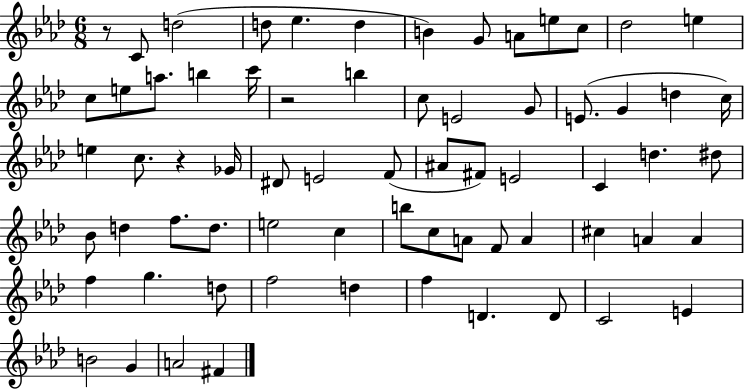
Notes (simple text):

R/e C4/e D5/h D5/e Eb5/q. D5/q B4/q G4/e A4/e E5/e C5/e Db5/h E5/q C5/e E5/e A5/e. B5/q C6/s R/h B5/q C5/e E4/h G4/e E4/e. G4/q D5/q C5/s E5/q C5/e. R/q Gb4/s D#4/e E4/h F4/e A#4/e F#4/e E4/h C4/q D5/q. D#5/e Bb4/e D5/q F5/e. D5/e. E5/h C5/q B5/e C5/e A4/e F4/e A4/q C#5/q A4/q A4/q F5/q G5/q. D5/e F5/h D5/q F5/q D4/q. D4/e C4/h E4/q B4/h G4/q A4/h F#4/q